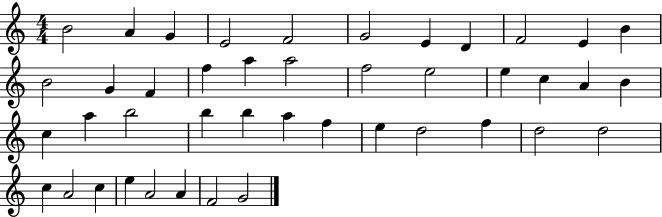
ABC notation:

X:1
T:
M:4/4
L:1/8
K:C
B4 A2 G2 | E4 F4 | G4 E2 D2 | F4 E2 B2 |
B4 G2 F2 | f2 a2 a4 | f4 e4 | e2 c2 A2 B2 |
c2 a2 b4 | b2 b2 a2 f2 | e2 d4 f2 | d4 d4 |
c2 A4 c2 | e2 A4 A2 | F4 G4 |]